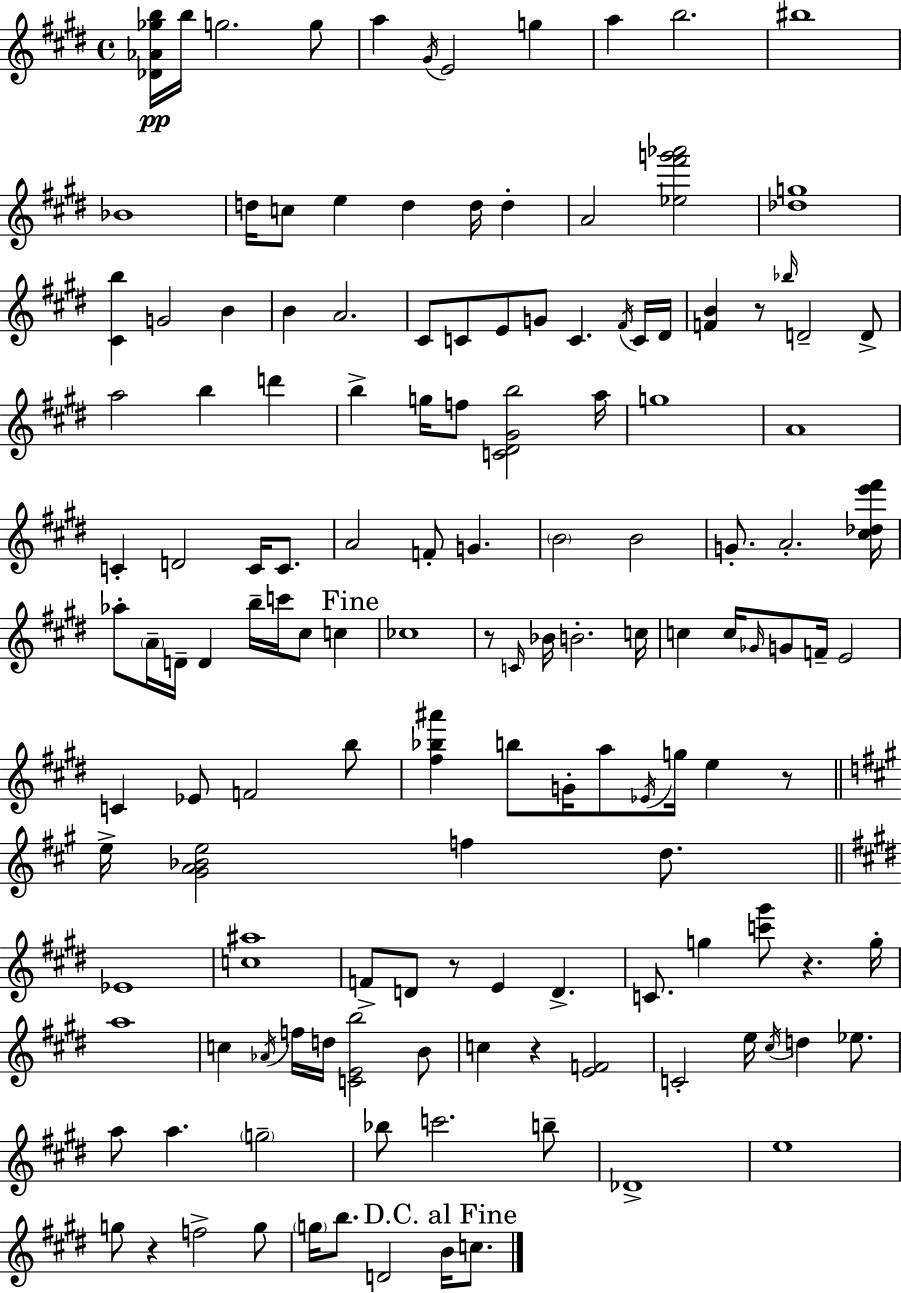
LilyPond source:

{
  \clef treble
  \time 4/4
  \defaultTimeSignature
  \key e \major
  <des' aes' ges'' b''>16\pp b''16 g''2. g''8 | a''4 \acciaccatura { gis'16 } e'2 g''4 | a''4 b''2. | bis''1 | \break bes'1 | d''16 c''8 e''4 d''4 d''16 d''4-. | a'2 <ees'' fis''' g''' aes'''>2 | <des'' g''>1 | \break <cis' b''>4 g'2 b'4 | b'4 a'2. | cis'8 c'8 e'8 g'8 c'4. \acciaccatura { fis'16 } c'16 dis'16 | <f' b'>4 r8 \grace { bes''16 } d'2-- d'8-> | \break a''2 b''4 d'''4 | b''4-> g''16 f''8 <c' dis' gis' b''>2 a''16 | g''1 | a'1 | \break c'4-. d'2 c'16 c'8. | a'2 f'8-. g'4. | \parenthesize b'2 b'2 | g'8.-. a'2.-. <cis'' des'' e''' fis'''>16 | \break aes''8-. \parenthesize a'16-- d'16-- d'4 b''16-- c'''16 cis''8 c''4 | \once \override Score.RehearsalMark.break-visibility = #begin-of-line-invisible \once \override Score.RehearsalMark.self-alignment-X = #RIGHT \mark "Fine" ces''1 | r8 \grace { c'16 } bes'16 b'2.-. c''16 | c''4 c''16 \grace { ges'16 } g'8 f'16-- e'2 | \break c'4 ees'8 f'2 b''8 | <fis'' bes'' ais'''>4 b''8 g'16-. a''8 \acciaccatura { ees'16 } g''16 e''4 r8 | \bar "||" \break \key a \major e''16-> <gis' a' bes' e''>2 f''4 d''8. | \bar "||" \break \key e \major ees'1 | <c'' ais''>1 | f'8-> d'8 r8 e'4 d'4.-> | c'8. g''4 <c''' gis'''>8 r4. g''16-. | \break a''1 | c''4 \acciaccatura { aes'16 } f''16 d''16 <c' e' b''>2 b'8 | c''4 r4 <e' f'>2 | c'2-. e''16 \acciaccatura { cis''16 } d''4 ees''8. | \break a''8 a''4. \parenthesize g''2-- | bes''8 c'''2. b''8-- | des'1-> | e''1 | \break g''8 r4 f''2-> g''8 | \parenthesize g''16 b''8. d'2 b'16 c''8. | \once \override Score.RehearsalMark.break-visibility = #begin-of-line-invisible \once \override Score.RehearsalMark.self-alignment-X = #RIGHT \mark "D.C. al Fine" \bar "|."
}